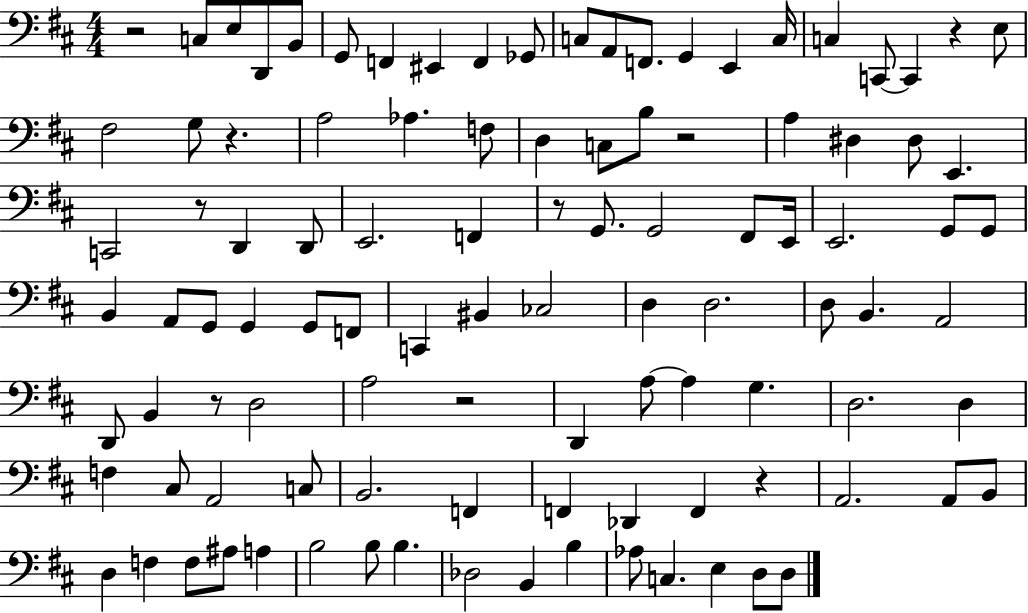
X:1
T:
M:4/4
L:1/8
K:D clef=bass
z4 =C, E, D,, B,, | G,, =F,,2 ^E,,2 =F,,2 _G,, | =C, A,, =F,,3/2 G,,2 E,,2 =C,/2 | =C,2 =C,,- =C,,2 z2 E, |
F,4 G, z3 | A,4 _A,3 =F, | D,2 =C, B, z4 | A,2 ^D,2 ^D, E,,3 |
=C,,4 z D,,2 D,, | E,,6 =F,,2 | z G,,3/2 G,,4 F,, E,,/2 | E,,6 G,, G,, |
B,,2 A,, G,, G,,2 G,, =F,, | =C,,2 ^B,,2 _C,4 | D,2 D,6 | D, B,,3 A,,4 |
D,, B,,2 z D,4 | A,4 z4 | D,,2 A,- A,2 G,3 | D,6 D,2 |
=F,2 C, A,,4 =C, | B,,6 =F,,2 | =F,,2 _D,,2 =F,,2 z2 | A,,6 A,, B,, |
D,2 =F,2 =F, ^A, =A,2 | B,4 B, B,3 | _D,4 B,,2 B,2 | _A, =C,3 E,2 D, D, |]